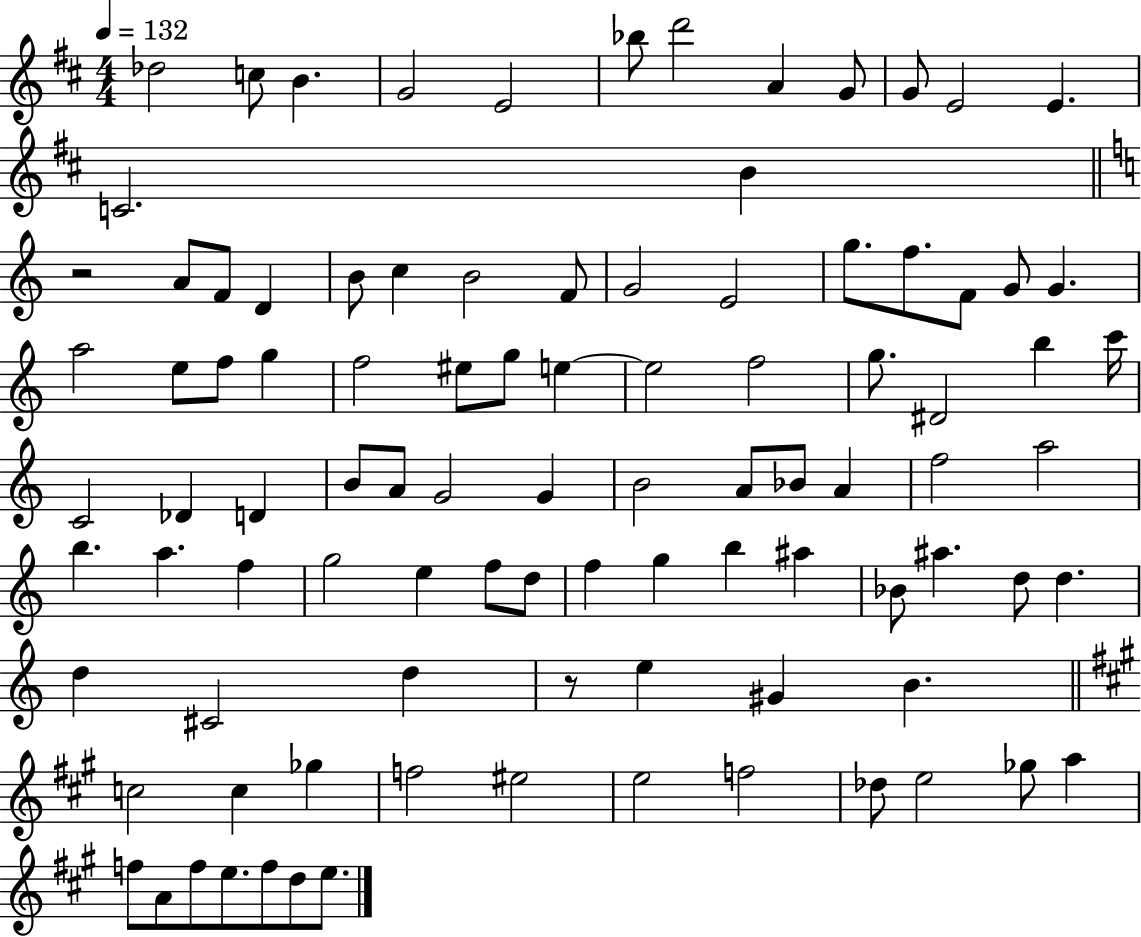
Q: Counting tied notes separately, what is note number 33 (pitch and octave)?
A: F5